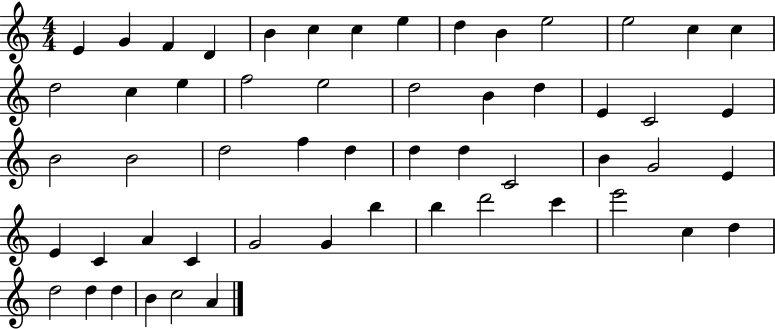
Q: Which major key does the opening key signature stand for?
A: C major